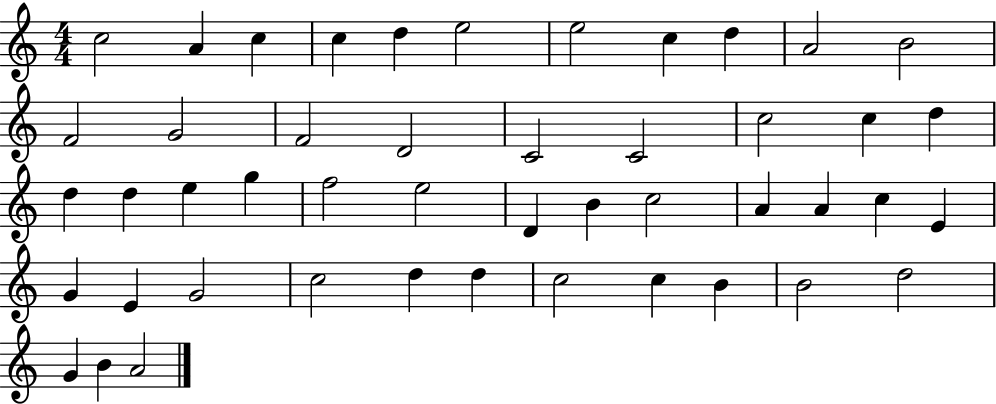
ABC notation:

X:1
T:
M:4/4
L:1/8
K:C
c4 A2 c2 | c2 d2 e4 | e4 c2 d2 | A4 B4 |
F4 G4 | F4 D4 | C4 C4 | c4 c2 d2 |
d2 d2 e2 g2 | f4 e4 | D2 B2 c4 | A2 A2 c2 E2 |
G2 E2 G4 | c4 d2 d2 | c4 c2 B2 | B4 d4 |
G2 B2 A4 |]